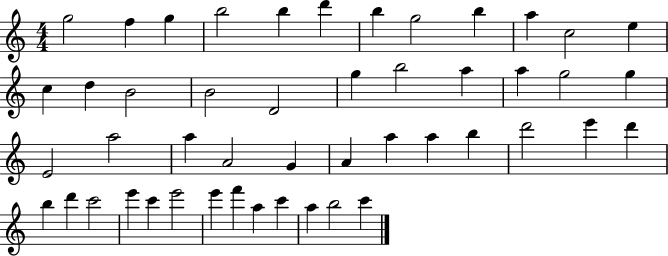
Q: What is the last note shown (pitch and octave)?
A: C6